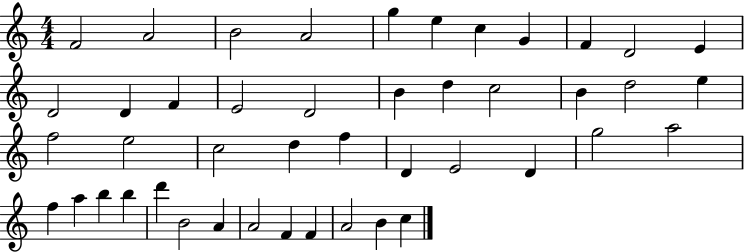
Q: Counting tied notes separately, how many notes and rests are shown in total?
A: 45